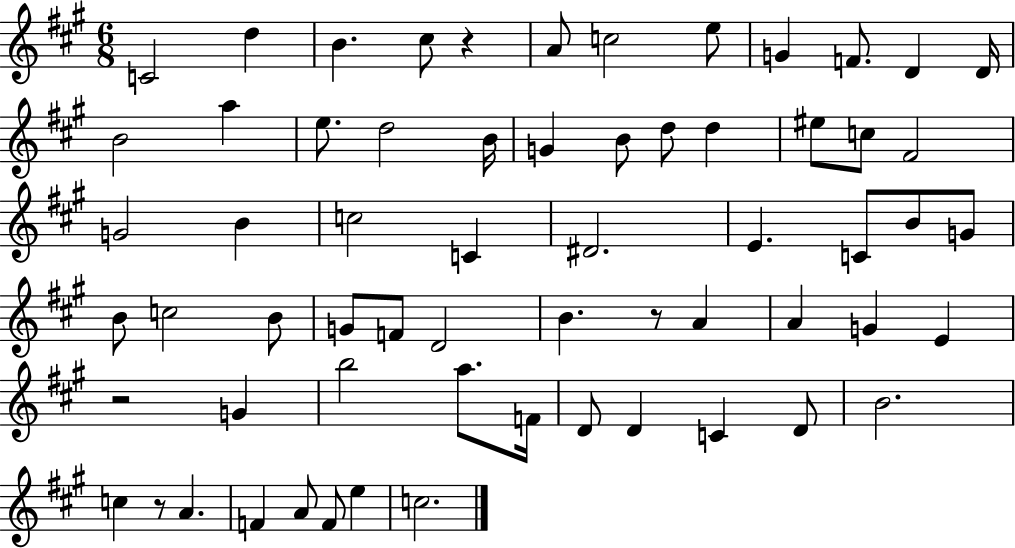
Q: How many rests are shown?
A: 4